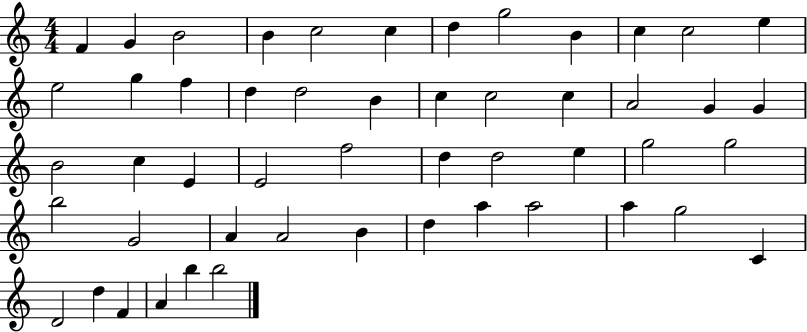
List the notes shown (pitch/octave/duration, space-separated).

F4/q G4/q B4/h B4/q C5/h C5/q D5/q G5/h B4/q C5/q C5/h E5/q E5/h G5/q F5/q D5/q D5/h B4/q C5/q C5/h C5/q A4/h G4/q G4/q B4/h C5/q E4/q E4/h F5/h D5/q D5/h E5/q G5/h G5/h B5/h G4/h A4/q A4/h B4/q D5/q A5/q A5/h A5/q G5/h C4/q D4/h D5/q F4/q A4/q B5/q B5/h